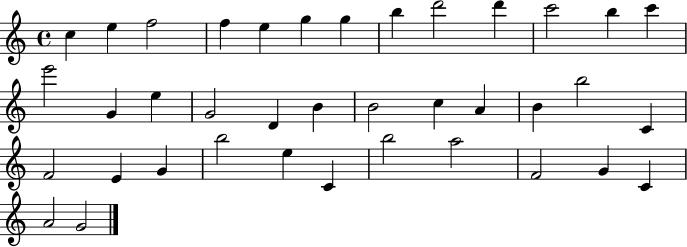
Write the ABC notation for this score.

X:1
T:
M:C
L:1/8
K:C
c2 e2 f4 | f2 e2 g2 g2 | b2 d'4 d'2 | c'4 b2 c'2 |
e'4 G2 e2 | G4 D2 B2 | B4 c2 A2 | B2 b4 C2 |
F4 E2 G2 | b4 e2 C2 | b4 a4 | F4 G2 C2 |
A4 G4 |]